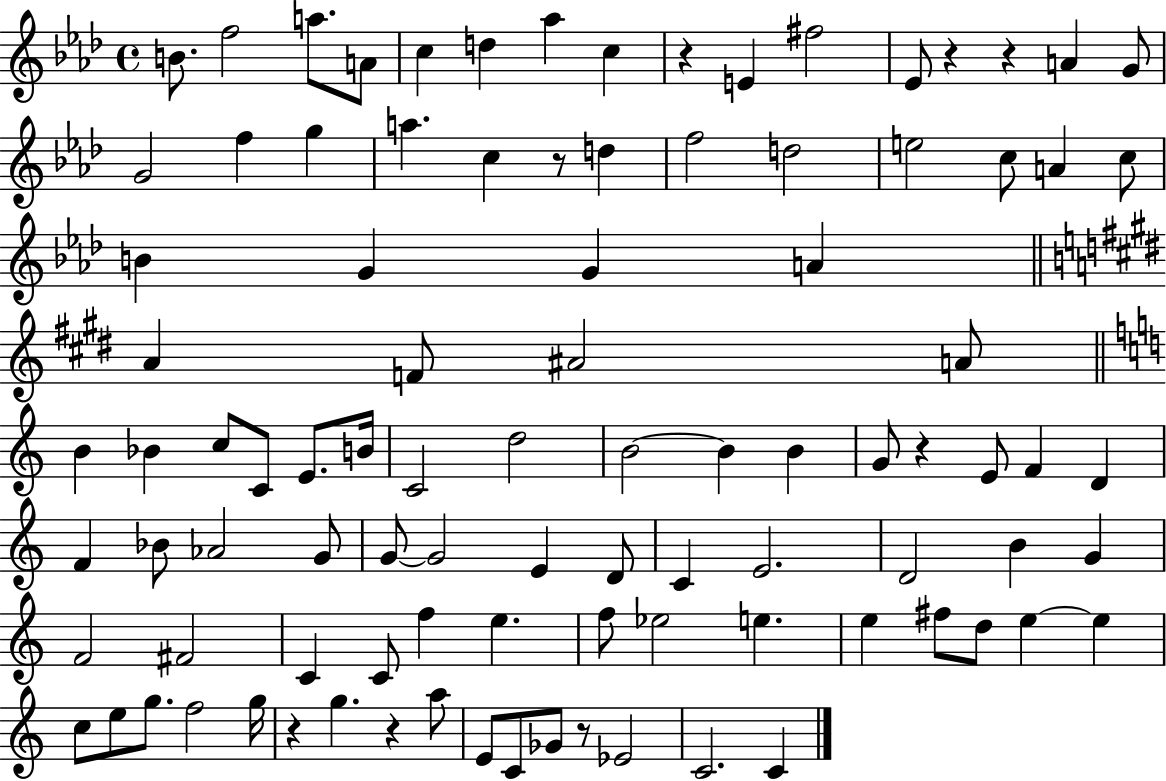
B4/e. F5/h A5/e. A4/e C5/q D5/q Ab5/q C5/q R/q E4/q F#5/h Eb4/e R/q R/q A4/q G4/e G4/h F5/q G5/q A5/q. C5/q R/e D5/q F5/h D5/h E5/h C5/e A4/q C5/e B4/q G4/q G4/q A4/q A4/q F4/e A#4/h A4/e B4/q Bb4/q C5/e C4/e E4/e. B4/s C4/h D5/h B4/h B4/q B4/q G4/e R/q E4/e F4/q D4/q F4/q Bb4/e Ab4/h G4/e G4/e G4/h E4/q D4/e C4/q E4/h. D4/h B4/q G4/q F4/h F#4/h C4/q C4/e F5/q E5/q. F5/e Eb5/h E5/q. E5/q F#5/e D5/e E5/q E5/q C5/e E5/e G5/e. F5/h G5/s R/q G5/q. R/q A5/e E4/e C4/e Gb4/e R/e Eb4/h C4/h. C4/q